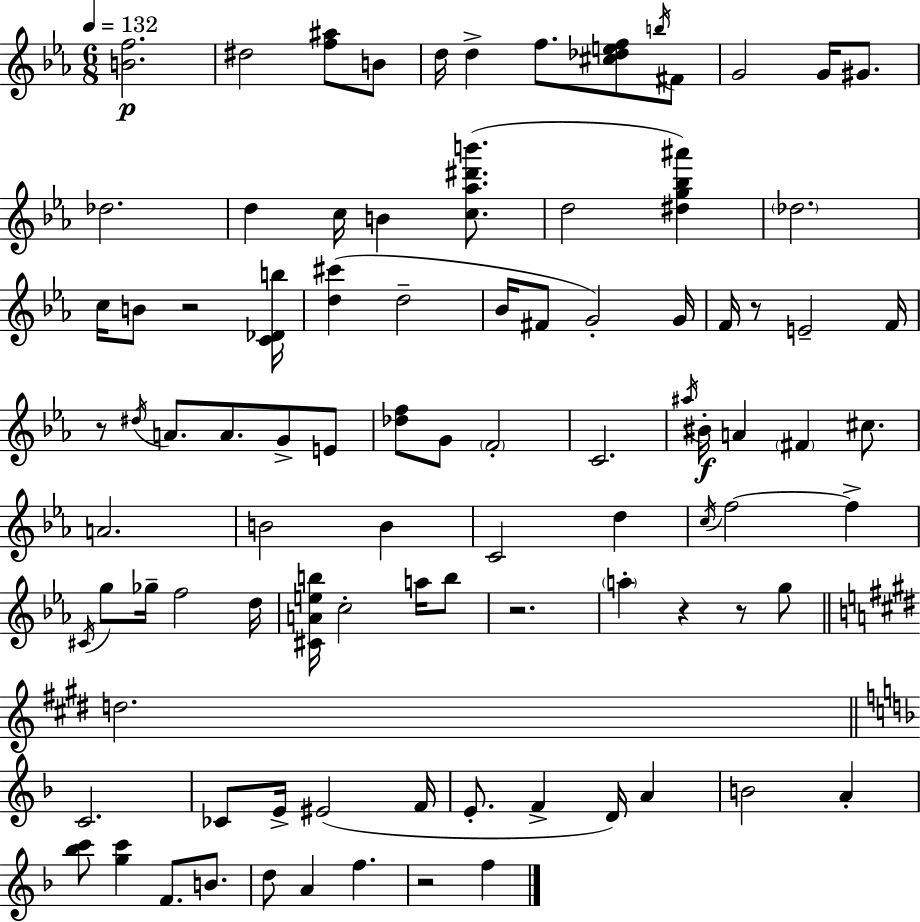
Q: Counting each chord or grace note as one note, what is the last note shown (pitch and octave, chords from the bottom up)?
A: F5